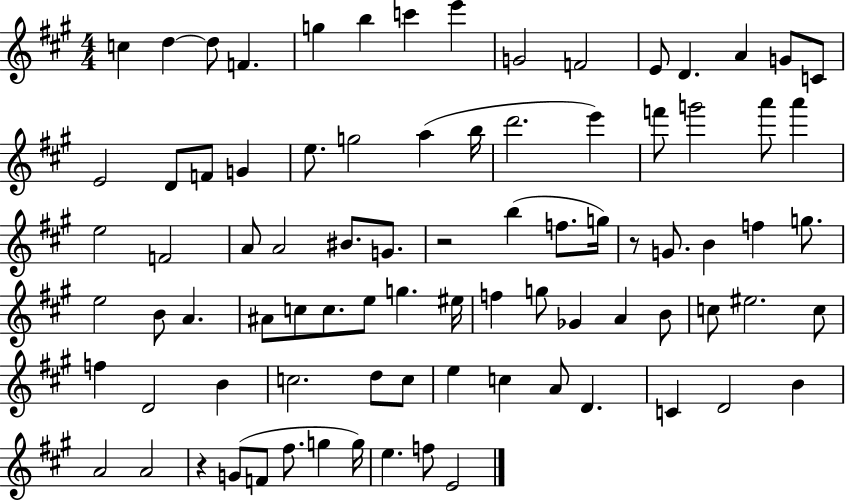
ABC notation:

X:1
T:
M:4/4
L:1/8
K:A
=c2 d2- d =F3 | =g2 b2 =c'2 e'2 | =G4 =F4 | E D3 A2 =G =C |
E4 D =F =G2 | e3/2 =g4 (a2 b/2 | d'6 e'2) | =f' =g'4 a' a'2 |
e4 =F4 | A A4 ^B3/2 =G3/2 | z4 (b2 =f3/2 =g/2) | z =G3/2 B2 =f2 =g3/2 |
e4 B A3 | ^A =c =c3/2 e =g3 ^e/2 | =f2 =g _G2 A2 B | =c ^e6 =c |
=f2 D4 B2 | =c6 d =c | e2 =c2 A D3 | =C2 D4 B2 |
A4 A4 | z2 (=G =F ^f3/2 =g2 =g/2) | e3 =f E4 |]